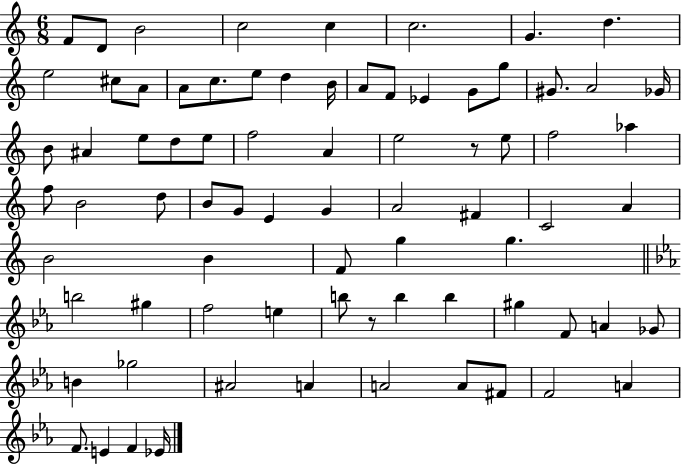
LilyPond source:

{
  \clef treble
  \numericTimeSignature
  \time 6/8
  \key c \major
  f'8 d'8 b'2 | c''2 c''4 | c''2. | g'4. d''4. | \break e''2 cis''8 a'8 | a'8 c''8. e''8 d''4 b'16 | a'8 f'8 ees'4 g'8 g''8 | gis'8. a'2 ges'16 | \break b'8 ais'4 e''8 d''8 e''8 | f''2 a'4 | e''2 r8 e''8 | f''2 aes''4 | \break f''8 b'2 d''8 | b'8 g'8 e'4 g'4 | a'2 fis'4 | c'2 a'4 | \break b'2 b'4 | f'8 g''4 g''4. | \bar "||" \break \key c \minor b''2 gis''4 | f''2 e''4 | b''8 r8 b''4 b''4 | gis''4 f'8 a'4 ges'8 | \break b'4 ges''2 | ais'2 a'4 | a'2 a'8 fis'8 | f'2 a'4 | \break f'8. e'4 f'4 ees'16 | \bar "|."
}